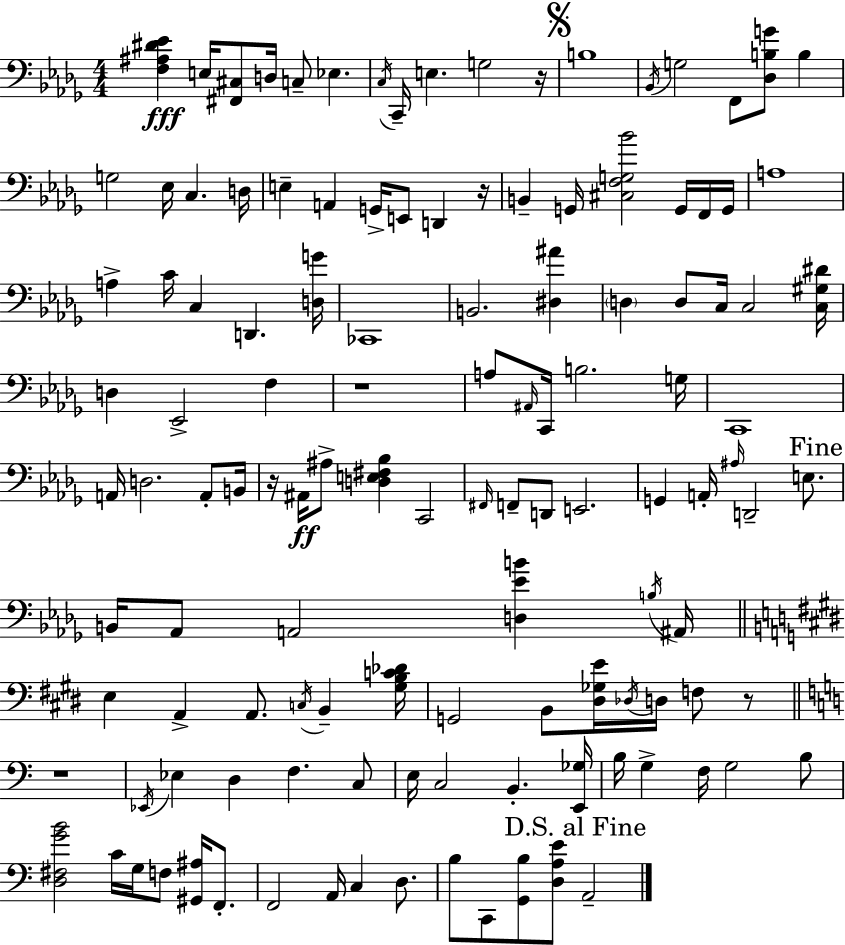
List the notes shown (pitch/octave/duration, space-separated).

[F3,A#3,D#4,Eb4]/q E3/s [F#2,C#3]/e D3/s C3/e Eb3/q. {C3/s} C2/s E3/q. G3/h R/s B3/w {Bb2/s} G3/h F2/e [Db3,B3,G4]/e B3/q G3/h Eb3/s C3/q. D3/s E3/q A2/q G2/s E2/e D2/q R/s B2/q G2/s [C#3,F3,G3,Bb4]/h G2/s F2/s G2/s A3/w A3/q C4/s C3/q D2/q. [D3,G4]/s Cb2/w B2/h. [D#3,A#4]/q D3/q D3/e C3/s C3/h [C3,G#3,D#4]/s D3/q Eb2/h F3/q R/w A3/e {A#2/s} C2/s B3/h. G3/s C2/w A2/s D3/h. A2/e B2/s R/s A#2/s A#3/e [D3,E3,F#3,Bb3]/q C2/h {F#2/s} F2/e D2/e E2/h. G2/q A2/s {A#3/s} D2/h E3/e. B2/s Ab2/e A2/h [D3,Eb4,B4]/q {B3/s} A#2/s E3/q A2/q A2/e. {C3/s} B2/q [G#3,B3,C4,Db4]/s G2/h B2/e [D#3,Gb3,E4]/s {Db3/s} D3/s F3/e R/e R/w {Eb2/s} Eb3/q D3/q F3/q. C3/e E3/s C3/h B2/q. [E2,Gb3]/s B3/s G3/q F3/s G3/h B3/e [D3,F#3,G4,B4]/h C4/s G3/s F3/e [G#2,A#3]/s F2/e. F2/h A2/s C3/q D3/e. B3/e C2/e [G2,B3]/e [D3,A3,E4]/e A2/h